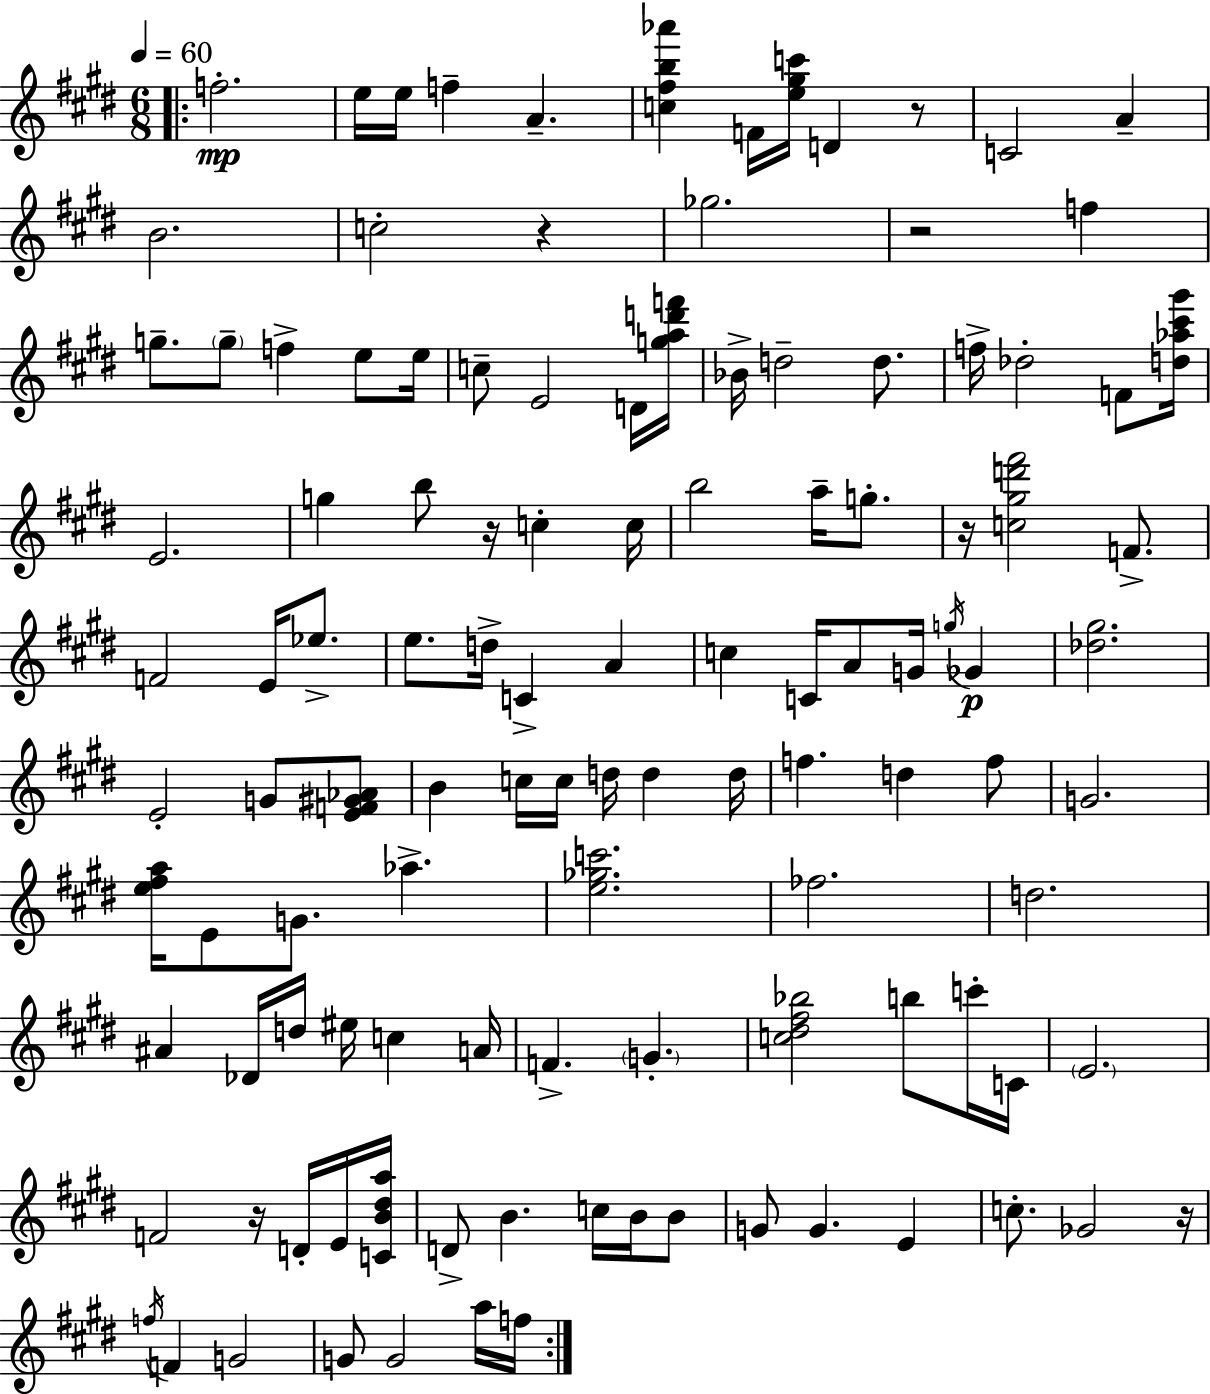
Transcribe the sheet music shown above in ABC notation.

X:1
T:
M:6/8
L:1/8
Q:1/4=60
K:E
|: !mp!.=f6 | e/2 e/2 !tenuto!=f2 !tenuto!A3 | [=cfb_a']2 =F/2 [eg=c']/2 =D2 z | =C4 !tenuto!A2 |
B6 | .=c4 z2 | _g6 | z4 =f2 |
!tenuto!=g3/2 !tenuto!=g !accent!=f2 e e/2 | !tenuto!=c E4 =D/2 [=ga=d'=f']/2 | !accent!_B/2 !tenuto!=d4 =d3/2 | !accent!=f/2 ._d4 =F [=d_ac'g']/2 |
E6 | =g2 b z/2 .=c2 =c/2 | b4 !tenuto!a/2 .=g3/2 | z/2 [=cg=d'f']4 !accent!=F3/2 |
=F4 E/2 !accent!_e3/2 | e3/2 !accent!=d/2 !accent!=C2 A2 | =c2 =C/2 A =G/2 {/=g/2} !p!_G2 | [_dg]6 |
.E4 =G [E=F^G_A] | B2 =c/2 =c/2 =d/2 =d2 =d/2 | =f3 =d2 =f | =G6 |
[efa]/2 E =G3/2 !accent!_a3 | [e_g=c']6 | _f6 | =d6 |
^A2 _D/2 =d/2 ^e/2 =c2 =A/2 | !accent!=F3 .=G3 | [=cdf_b]4 =b .=c'/2 =C/2 | E6 |
=F4 z/2 .=D/2 E/2 [=CB^da]/2 | !accent!=D B3 =c/2 B/2 B | =G =G3 E2 | .=c3/2 _G4 z/2 |
{/=f/2} =F2 =G4 | =G =G4 a/2 =f/2 :|